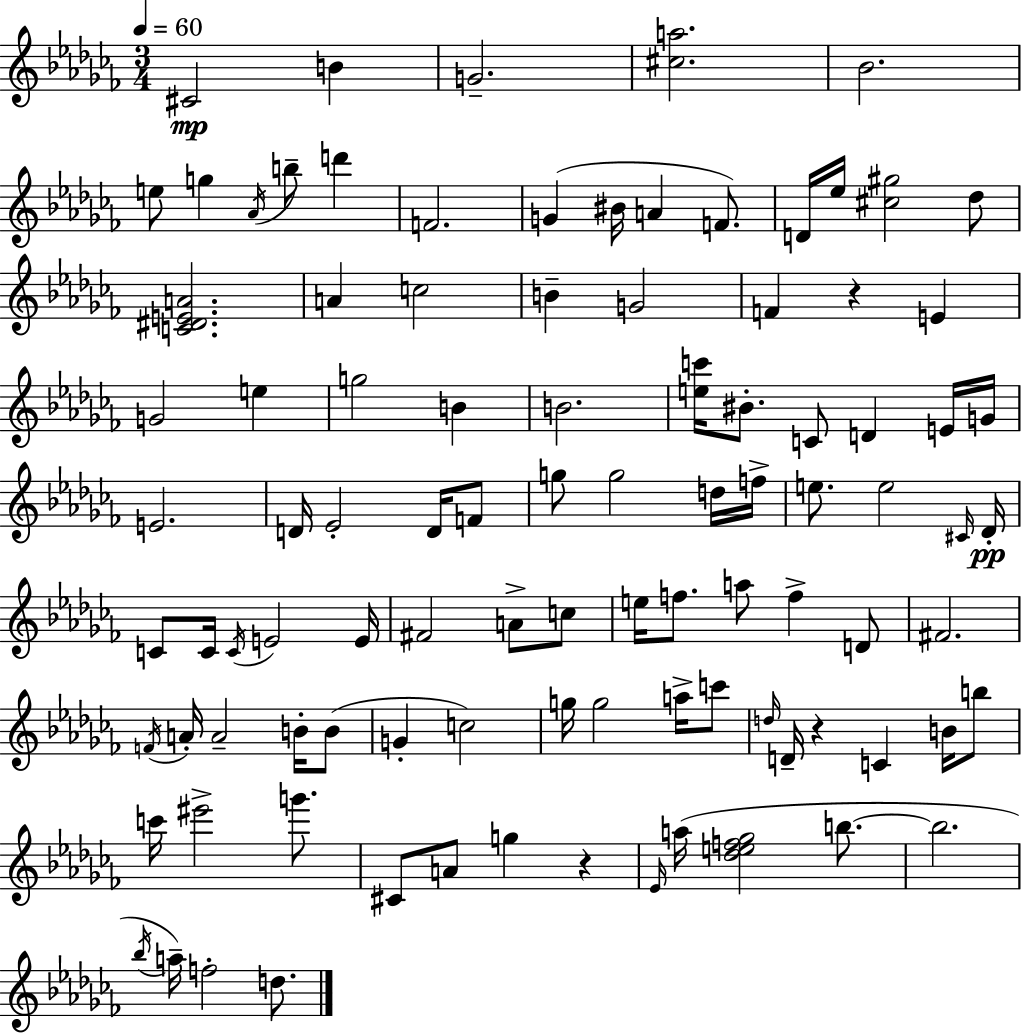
{
  \clef treble
  \numericTimeSignature
  \time 3/4
  \key aes \minor
  \tempo 4 = 60
  cis'2\mp b'4 | g'2.-- | <cis'' a''>2. | bes'2. | \break e''8 g''4 \acciaccatura { aes'16 } b''8-- d'''4 | f'2. | g'4( bis'16 a'4 f'8.) | d'16 ees''16 <cis'' gis''>2 des''8 | \break <c' dis' e' a'>2. | a'4 c''2 | b'4-- g'2 | f'4 r4 e'4 | \break g'2 e''4 | g''2 b'4 | b'2. | <e'' c'''>16 bis'8.-. c'8 d'4 e'16 g'16 | \break e'2. | d'16 ees'2-. d'16 f'8 | g''8 g''2 d''16 f''16-> | e''8. e''2 \grace { cis'16 }\pp des'16-. | \break c'8 c'16 \acciaccatura { c'16 } e'2 e'16 | fis'2 a'8-> c''8 | e''16 f''8. a''8 f''4-> d'8 | fis'2. | \break \acciaccatura { f'16 } a'16-. a'2-- b'16-. b'8( | g'4-. c''2) | g''16 g''2 a''16-> c'''8 | \grace { d''16 } d'16-- r4 c'4 b'16 b''8 | \break c'''16 eis'''2-> g'''8. | cis'8 a'8 g''4 r4 | \grace { ees'16 } a''16( <des'' e'' f'' ges''>2 b''8.~ | b''2. | \break \acciaccatura { bes''16 }) a''16-- f''2-. d''8. | \bar "|."
}